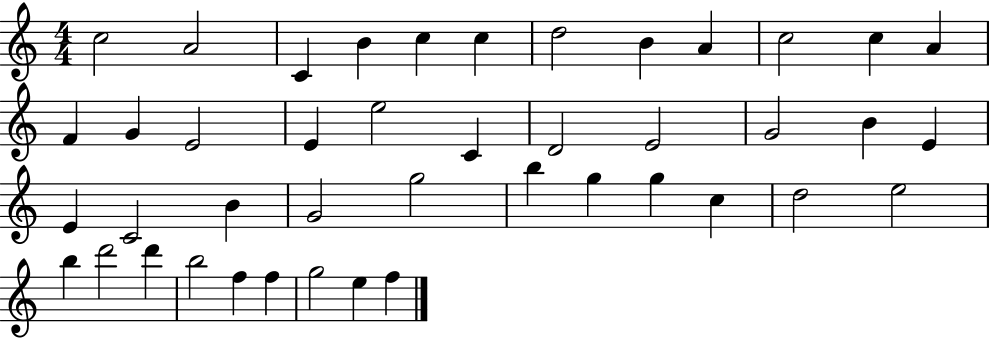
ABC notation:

X:1
T:
M:4/4
L:1/8
K:C
c4 A4 | C2 B2 c2 c2 | d4 B2 A2 | c4 c2 A2 |
F2 G2 E4 | E2 e4 C2 | D4 E4 | G4 B2 E2 |
E2 C4 B2 | G4 g4 | b2 g2 g2 c2 | d4 e4 |
b2 d'4 d'2 | b4 f2 f2 | g4 e2 f2 |]